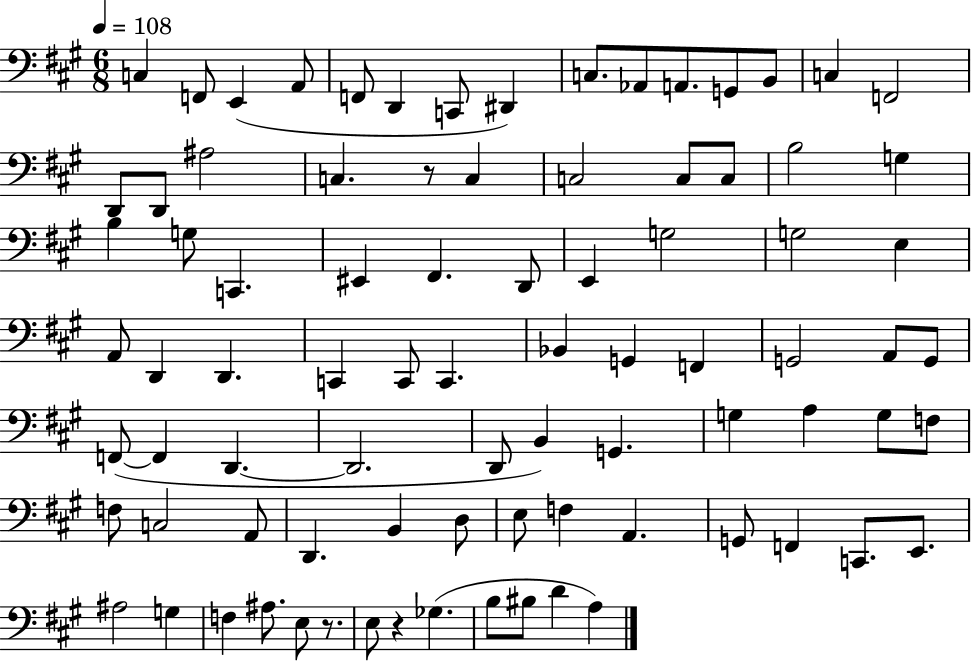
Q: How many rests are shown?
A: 3